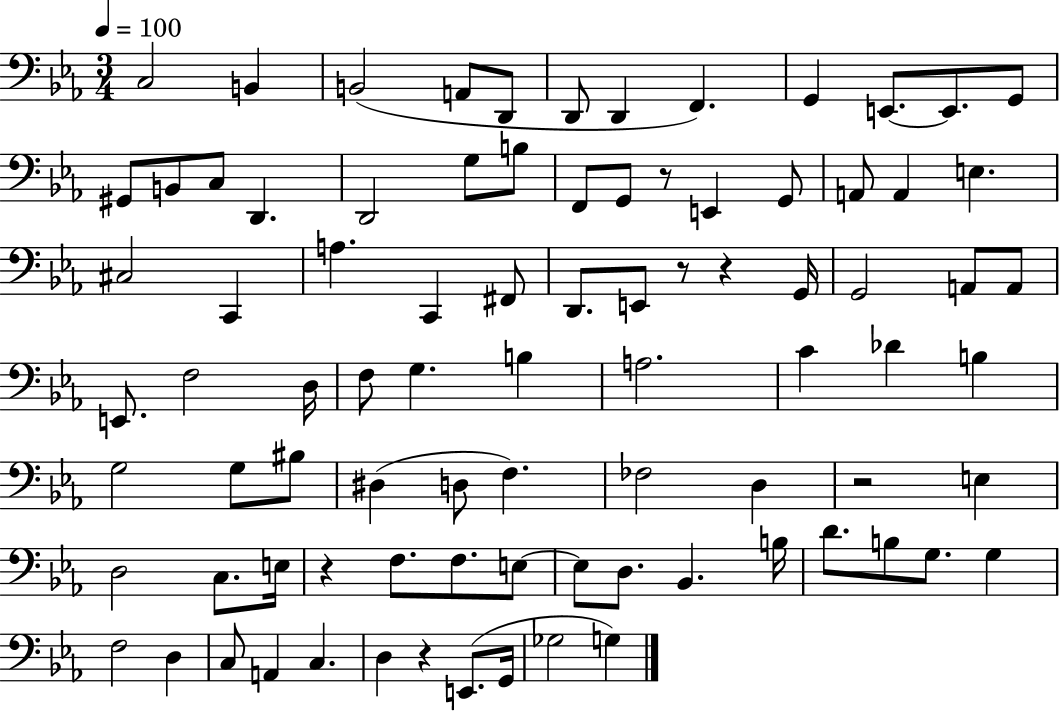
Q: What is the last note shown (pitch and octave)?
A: G3